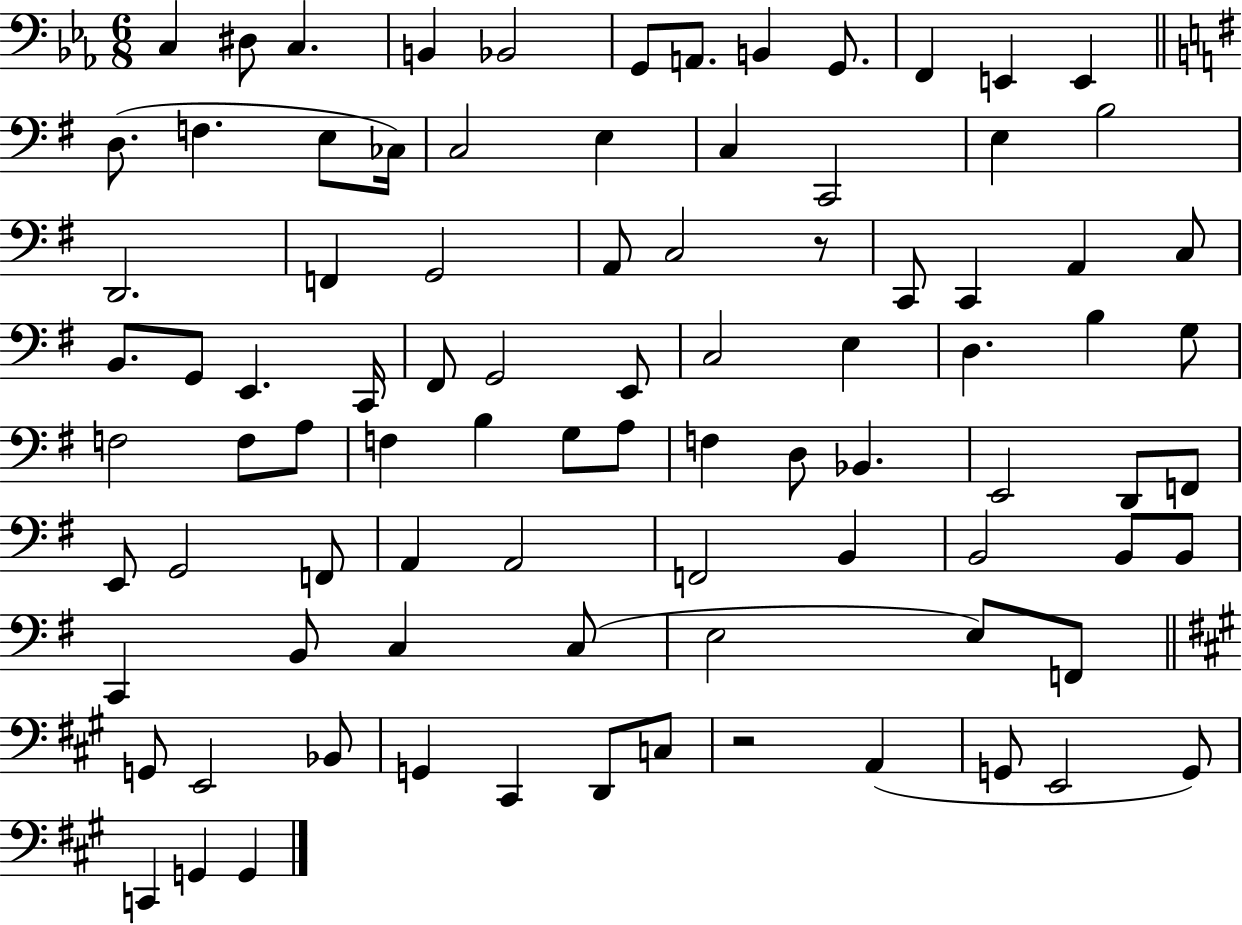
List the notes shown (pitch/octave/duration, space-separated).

C3/q D#3/e C3/q. B2/q Bb2/h G2/e A2/e. B2/q G2/e. F2/q E2/q E2/q D3/e. F3/q. E3/e Cb3/s C3/h E3/q C3/q C2/h E3/q B3/h D2/h. F2/q G2/h A2/e C3/h R/e C2/e C2/q A2/q C3/e B2/e. G2/e E2/q. C2/s F#2/e G2/h E2/e C3/h E3/q D3/q. B3/q G3/e F3/h F3/e A3/e F3/q B3/q G3/e A3/e F3/q D3/e Bb2/q. E2/h D2/e F2/e E2/e G2/h F2/e A2/q A2/h F2/h B2/q B2/h B2/e B2/e C2/q B2/e C3/q C3/e E3/h E3/e F2/e G2/e E2/h Bb2/e G2/q C#2/q D2/e C3/e R/h A2/q G2/e E2/h G2/e C2/q G2/q G2/q